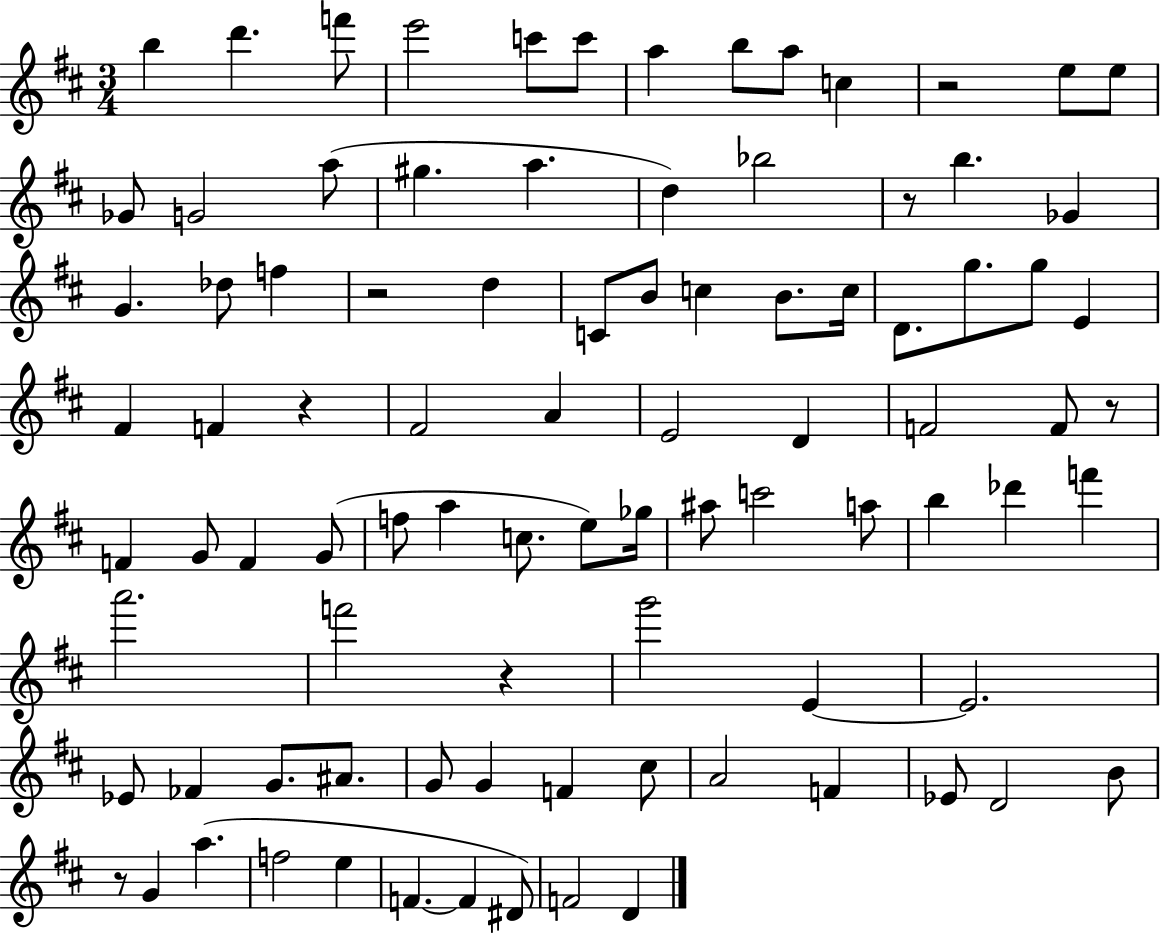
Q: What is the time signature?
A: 3/4